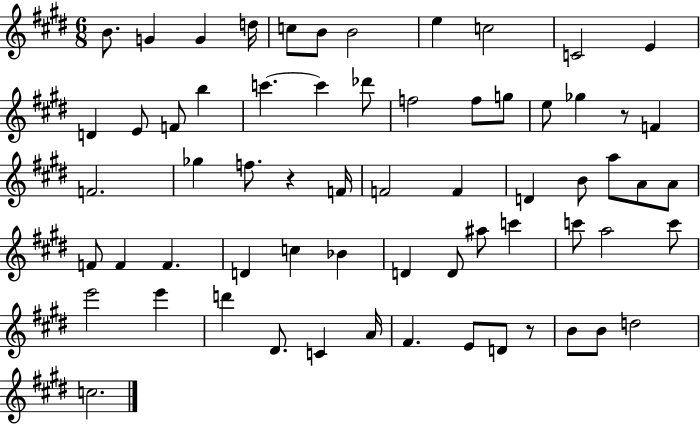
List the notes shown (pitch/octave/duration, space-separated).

B4/e. G4/q G4/q D5/s C5/e B4/e B4/h E5/q C5/h C4/h E4/q D4/q E4/e F4/e B5/q C6/q. C6/q Db6/e F5/h F5/e G5/e E5/e Gb5/q R/e F4/q F4/h. Gb5/q F5/e. R/q F4/s F4/h F4/q D4/q B4/e A5/e A4/e A4/e F4/e F4/q F4/q. D4/q C5/q Bb4/q D4/q D4/e A#5/e C6/q C6/e A5/h C6/e E6/h E6/q D6/q D#4/e. C4/q A4/s F#4/q. E4/e D4/e R/e B4/e B4/e D5/h C5/h.